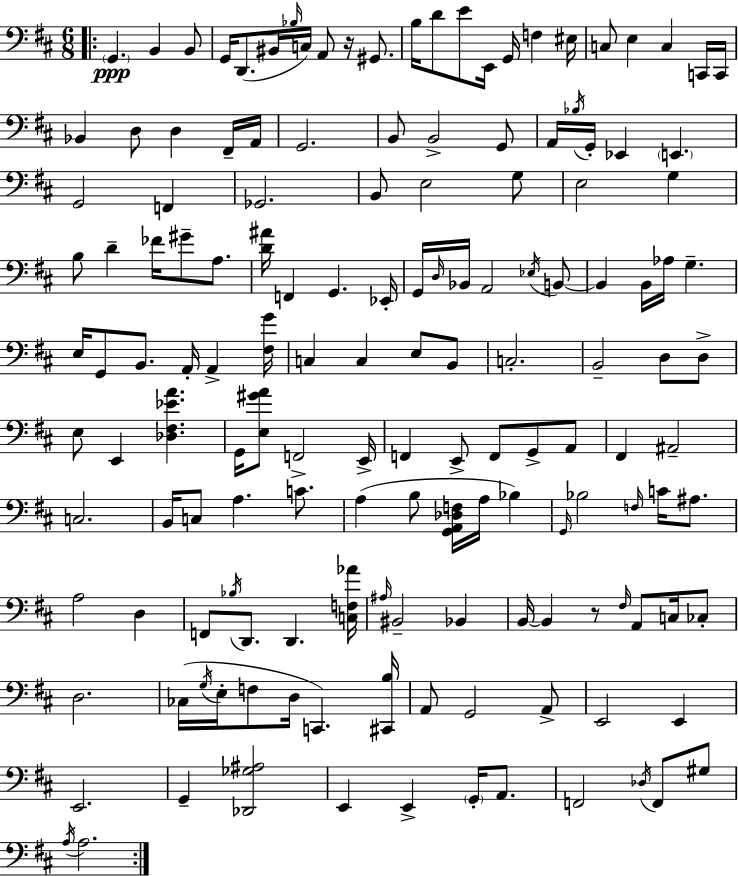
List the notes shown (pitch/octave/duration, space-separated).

G2/q. B2/q B2/e G2/s D2/e. B#2/s {Bb3/s} C3/s A2/e R/s G#2/e. B3/s D4/e E4/e E2/s G2/s F3/q E#3/s C3/e E3/q C3/q C2/s C2/s Bb2/q D3/e D3/q F#2/s A2/s G2/h. B2/e B2/h G2/e A2/s {Bb3/s} G2/s Eb2/q E2/q. G2/h F2/q Gb2/h. B2/e E3/h G3/e E3/h G3/q B3/e D4/q Fb4/s G#4/e A3/e. [D4,A#4]/s F2/q G2/q. Eb2/s G2/s {D3/s} Bb2/s A2/h {Eb3/s} B2/e B2/q B2/s Ab3/s G3/q. E3/s G2/e B2/e. A2/s A2/q [F#3,G4]/s C3/q C3/q E3/e B2/e C3/h. B2/h D3/e D3/e E3/e E2/q [Db3,F#3,Eb4,A4]/q. G2/s [E3,G#4,A4]/e F2/h E2/s F2/q E2/e F2/e G2/e A2/e F#2/q A#2/h C3/h. B2/s C3/e A3/q. C4/e. A3/q B3/e [G2,A2,Db3,F3]/s A3/s Bb3/q {G2/s} Bb3/h {F3/s} C4/s A#3/e. A3/h D3/q F2/e {Bb3/s} D2/e. D2/q. [C3,F3,Ab4]/s {A#3/s} B#2/h Bb2/q B2/s B2/q R/e {F#3/s} A2/e C3/s Cb3/e D3/h. Cb3/s {G3/s} E3/s F3/e D3/s C2/q. [C#2,B3]/s A2/e G2/h A2/e E2/h E2/q E2/h. G2/q [Db2,Gb3,A#3]/h E2/q E2/q G2/s A2/e. F2/h {Db3/s} F2/e G#3/e {A3/s} A3/h.